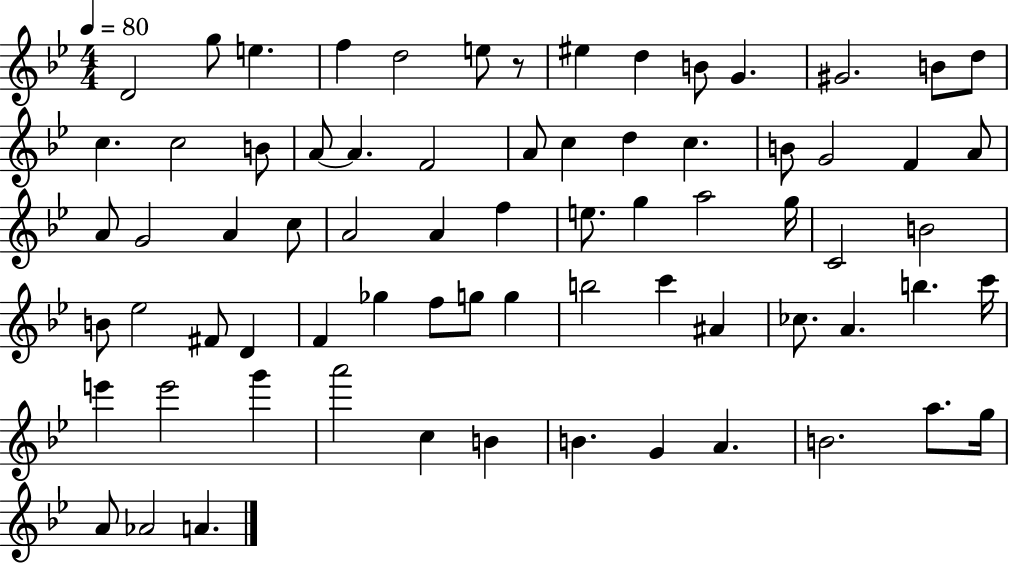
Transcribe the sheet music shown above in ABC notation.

X:1
T:
M:4/4
L:1/8
Q:1/4=80
K:Bb
D4 g =e3 | f2 d4 =e z | ^e2 d2 =B G3 | ^G6 =B d |
c3 c4 =B | A- A3 F4 | A c2 d2 c3 | =B G4 F2 A |
A G4 A2 c | A4 A2 f2 | =e3/2 g2 a4 g/2 | C4 =B4 |
=B e4 ^F D2 | F2 _g2 f =g =g2 | =b4 c'2 ^A2 | _c3/2 A3 =b3 =c'/2 |
=e'2 =e'4 g'2 | a'4 c2 =B2 | =B3 G2 A3 | =B6 a3/2 g/2 |
A _A4 =A3 |]